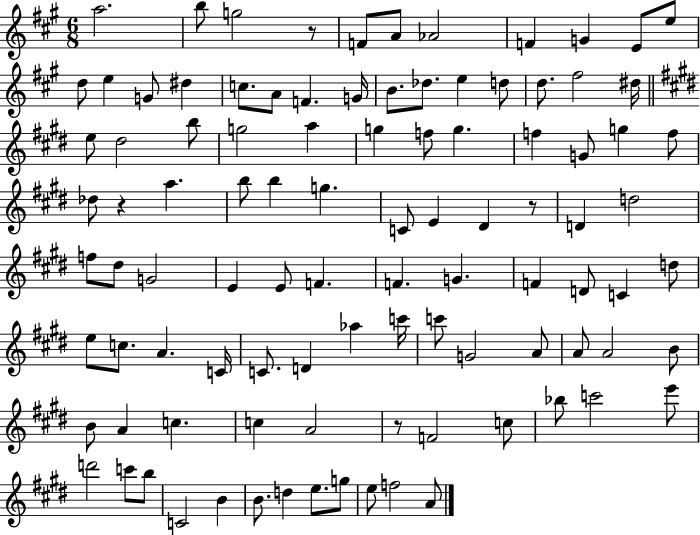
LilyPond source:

{
  \clef treble
  \numericTimeSignature
  \time 6/8
  \key a \major
  a''2. | b''8 g''2 r8 | f'8 a'8 aes'2 | f'4 g'4 e'8 e''8 | \break d''8 e''4 g'8 dis''4 | c''8. a'8 f'4. g'16 | b'8. des''8. e''4 d''8 | d''8. fis''2 dis''16 | \break \bar "||" \break \key e \major e''8 dis''2 b''8 | g''2 a''4 | g''4 f''8 g''4. | f''4 g'8 g''4 f''8 | \break des''8 r4 a''4. | b''8 b''4 g''4. | c'8 e'4 dis'4 r8 | d'4 d''2 | \break f''8 dis''8 g'2 | e'4 e'8 f'4. | f'4. g'4. | f'4 d'8 c'4 d''8 | \break e''8 c''8. a'4. c'16 | c'8. d'4 aes''4 c'''16 | c'''8 g'2 a'8 | a'8 a'2 b'8 | \break b'8 a'4 c''4. | c''4 a'2 | r8 f'2 c''8 | bes''8 c'''2 e'''8 | \break d'''2 c'''8 b''8 | c'2 b'4 | b'8. d''4 e''8. g''8 | e''8 f''2 a'8 | \break \bar "|."
}